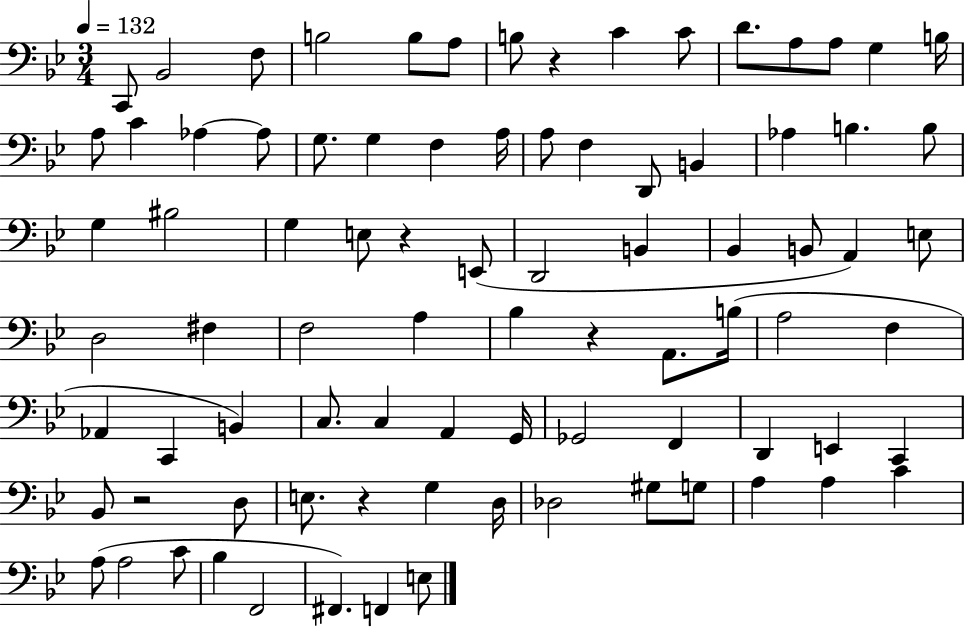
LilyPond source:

{
  \clef bass
  \numericTimeSignature
  \time 3/4
  \key bes \major
  \tempo 4 = 132
  c,8 bes,2 f8 | b2 b8 a8 | b8 r4 c'4 c'8 | d'8. a8 a8 g4 b16 | \break a8 c'4 aes4~ aes8 | g8. g4 f4 a16 | a8 f4 d,8 b,4 | aes4 b4. b8 | \break g4 bis2 | g4 e8 r4 e,8( | d,2 b,4 | bes,4 b,8 a,4) e8 | \break d2 fis4 | f2 a4 | bes4 r4 a,8. b16( | a2 f4 | \break aes,4 c,4 b,4) | c8. c4 a,4 g,16 | ges,2 f,4 | d,4 e,4 c,4 | \break bes,8 r2 d8 | e8. r4 g4 d16 | des2 gis8 g8 | a4 a4 c'4 | \break a8( a2 c'8 | bes4 f,2 | fis,4.) f,4 e8 | \bar "|."
}